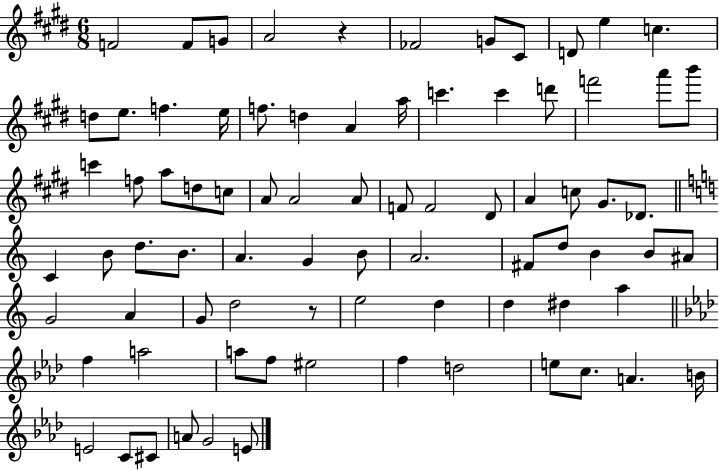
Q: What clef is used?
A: treble